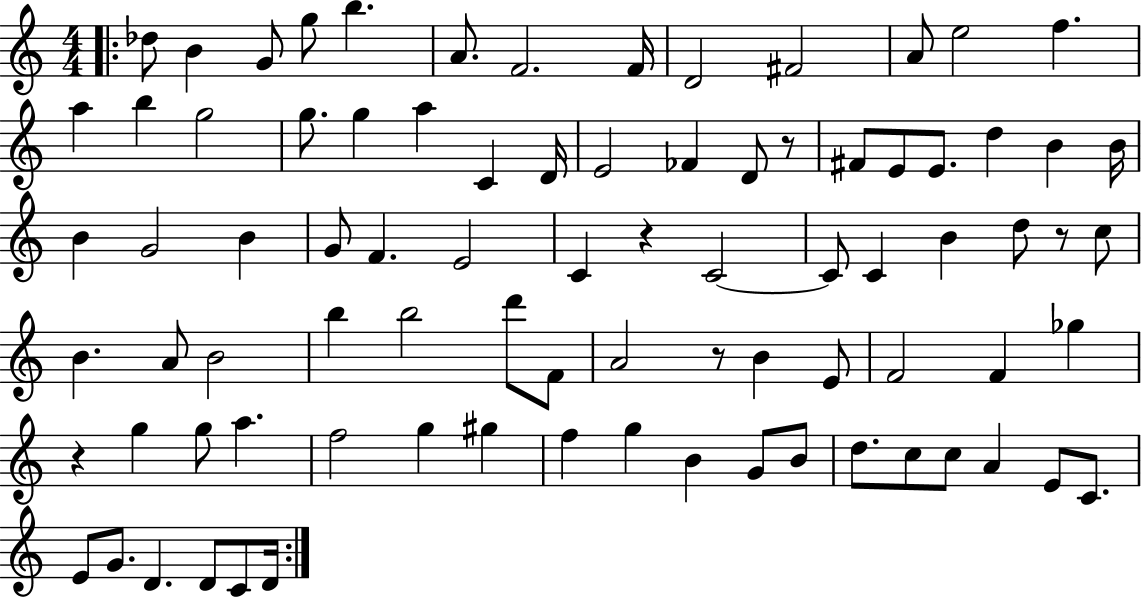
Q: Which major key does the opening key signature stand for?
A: C major